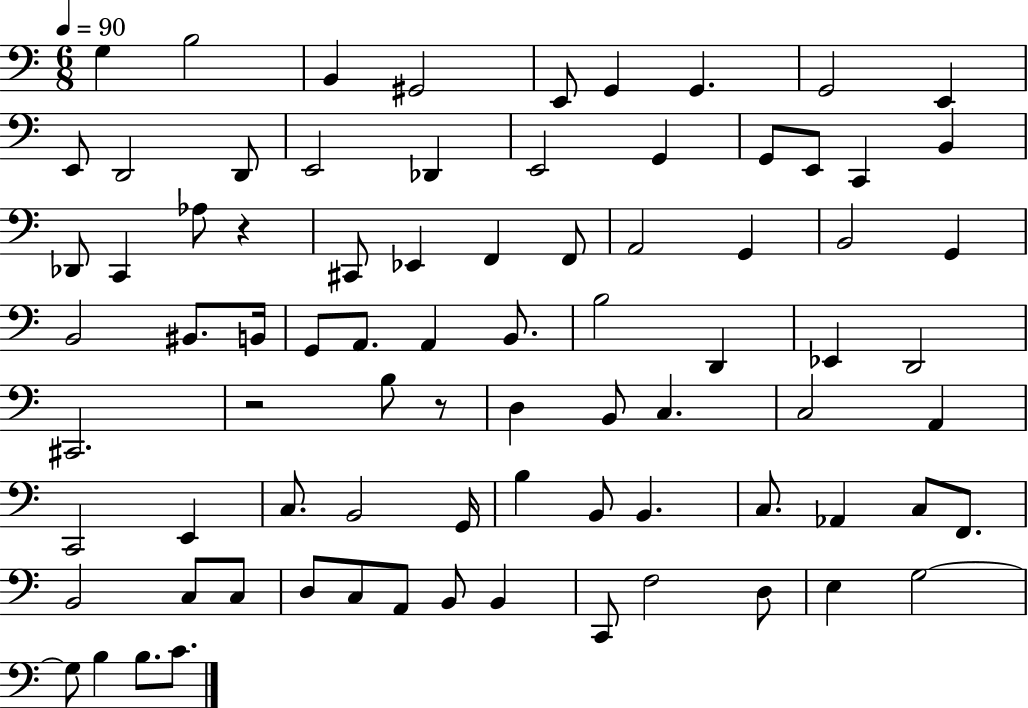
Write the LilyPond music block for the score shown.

{
  \clef bass
  \numericTimeSignature
  \time 6/8
  \key c \major
  \tempo 4 = 90
  g4 b2 | b,4 gis,2 | e,8 g,4 g,4. | g,2 e,4 | \break e,8 d,2 d,8 | e,2 des,4 | e,2 g,4 | g,8 e,8 c,4 b,4 | \break des,8 c,4 aes8 r4 | cis,8 ees,4 f,4 f,8 | a,2 g,4 | b,2 g,4 | \break b,2 bis,8. b,16 | g,8 a,8. a,4 b,8. | b2 d,4 | ees,4 d,2 | \break cis,2. | r2 b8 r8 | d4 b,8 c4. | c2 a,4 | \break c,2 e,4 | c8. b,2 g,16 | b4 b,8 b,4. | c8. aes,4 c8 f,8. | \break b,2 c8 c8 | d8 c8 a,8 b,8 b,4 | c,8 f2 d8 | e4 g2~ | \break g8 b4 b8. c'8. | \bar "|."
}